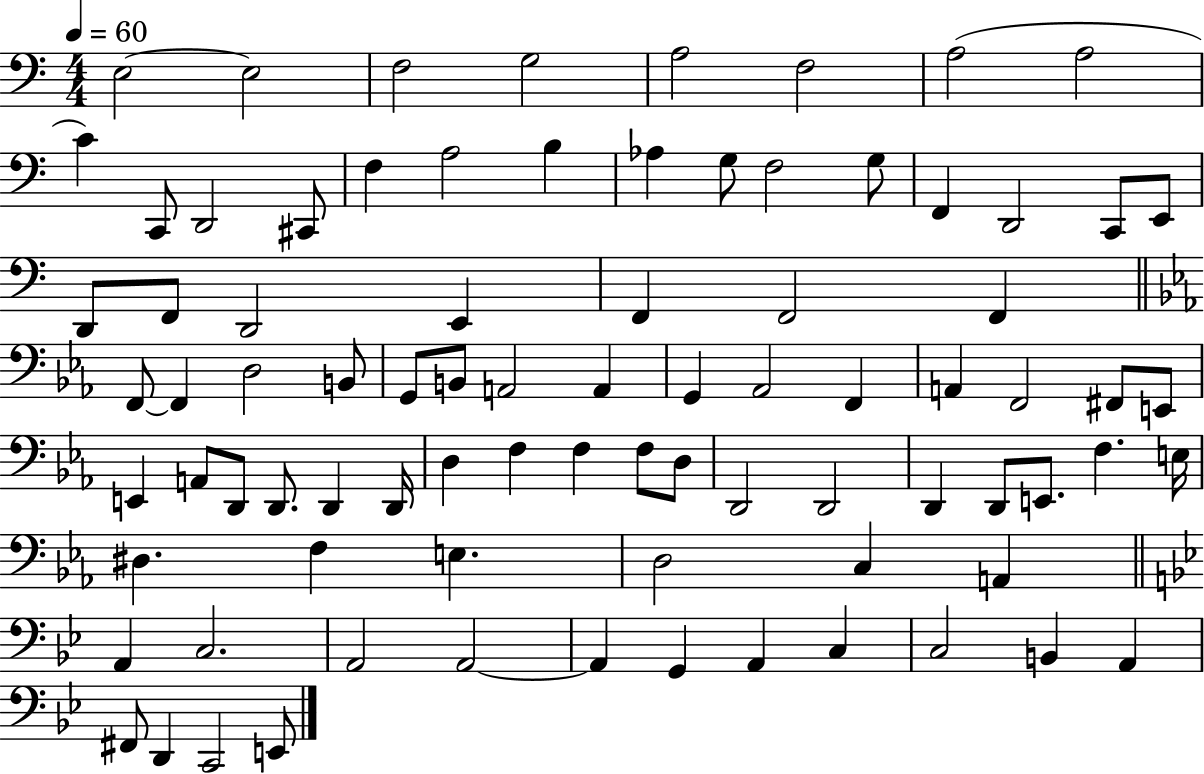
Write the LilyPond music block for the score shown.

{
  \clef bass
  \numericTimeSignature
  \time 4/4
  \key c \major
  \tempo 4 = 60
  e2~ e2 | f2 g2 | a2 f2 | a2( a2 | \break c'4) c,8 d,2 cis,8 | f4 a2 b4 | aes4 g8 f2 g8 | f,4 d,2 c,8 e,8 | \break d,8 f,8 d,2 e,4 | f,4 f,2 f,4 | \bar "||" \break \key c \minor f,8~ f,4 d2 b,8 | g,8 b,8 a,2 a,4 | g,4 aes,2 f,4 | a,4 f,2 fis,8 e,8 | \break e,4 a,8 d,8 d,8. d,4 d,16 | d4 f4 f4 f8 d8 | d,2 d,2 | d,4 d,8 e,8. f4. e16 | \break dis4. f4 e4. | d2 c4 a,4 | \bar "||" \break \key bes \major a,4 c2. | a,2 a,2~ | a,4 g,4 a,4 c4 | c2 b,4 a,4 | \break fis,8 d,4 c,2 e,8 | \bar "|."
}